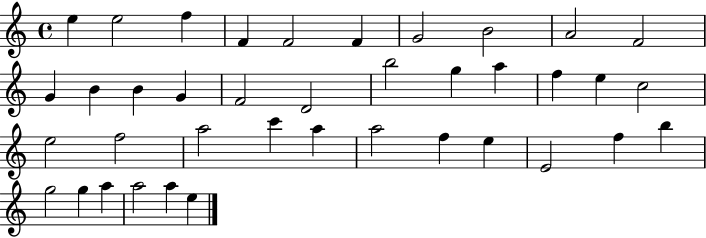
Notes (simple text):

E5/q E5/h F5/q F4/q F4/h F4/q G4/h B4/h A4/h F4/h G4/q B4/q B4/q G4/q F4/h D4/h B5/h G5/q A5/q F5/q E5/q C5/h E5/h F5/h A5/h C6/q A5/q A5/h F5/q E5/q E4/h F5/q B5/q G5/h G5/q A5/q A5/h A5/q E5/q